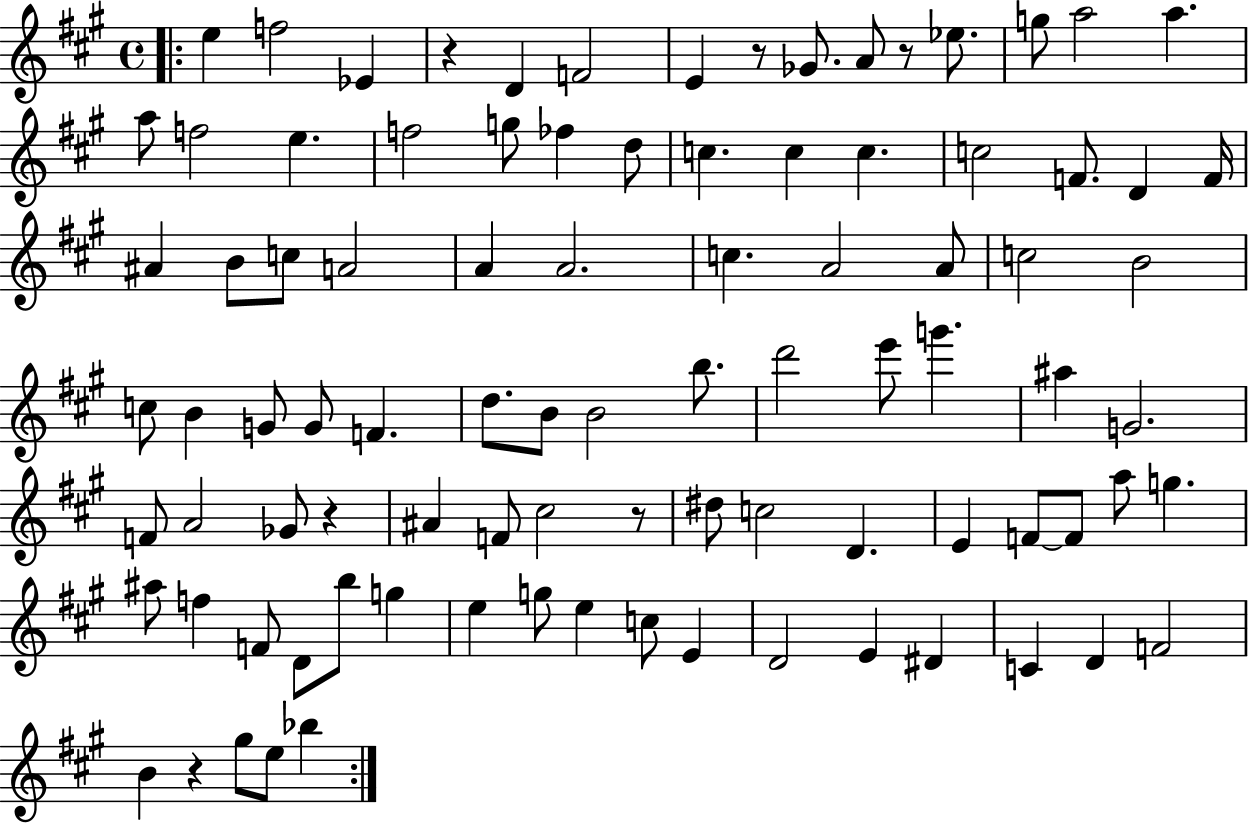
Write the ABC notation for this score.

X:1
T:
M:C
L:1/8
K:A
|: e2 =f4 _E2 | z2 D2 =F4 | E2 z _G3/2 A z _e3/2 | =g a4 a3 |
a =f4 e3 | =f4 =g _f2 d | =c3 =c2 =c3 | =c4 =F3/2 D2 =F/2 |
^A2 B =c =A4 | A2 A6 | =c3 A4 A | =c4 B4 |
=c B2 =G =G =F3 | d3/2 B B4 b3/2 | d'4 e' =g'3 | ^a2 =G6 |
=F A4 _G z2 | ^A2 =F c4 z | ^d =c4 =D3 | E2 =F- =F a =g3 |
^a =f2 =F D b =g2 | e2 =g e2 =c E2 | D4 E2 ^D2 | =C2 D2 =F4 |
B2 z2 g e _b2 :|